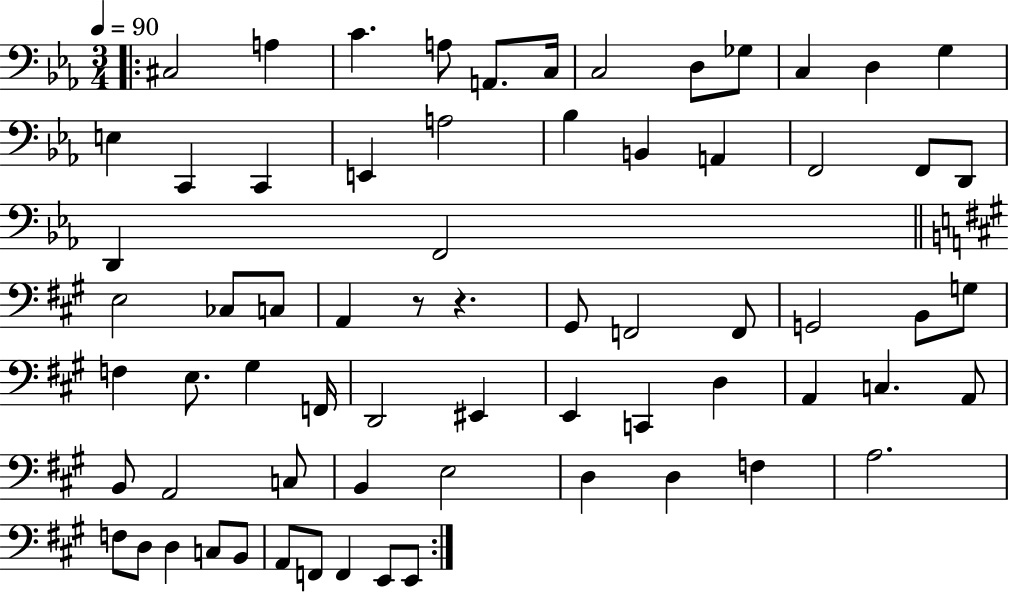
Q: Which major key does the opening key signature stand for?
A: Eb major